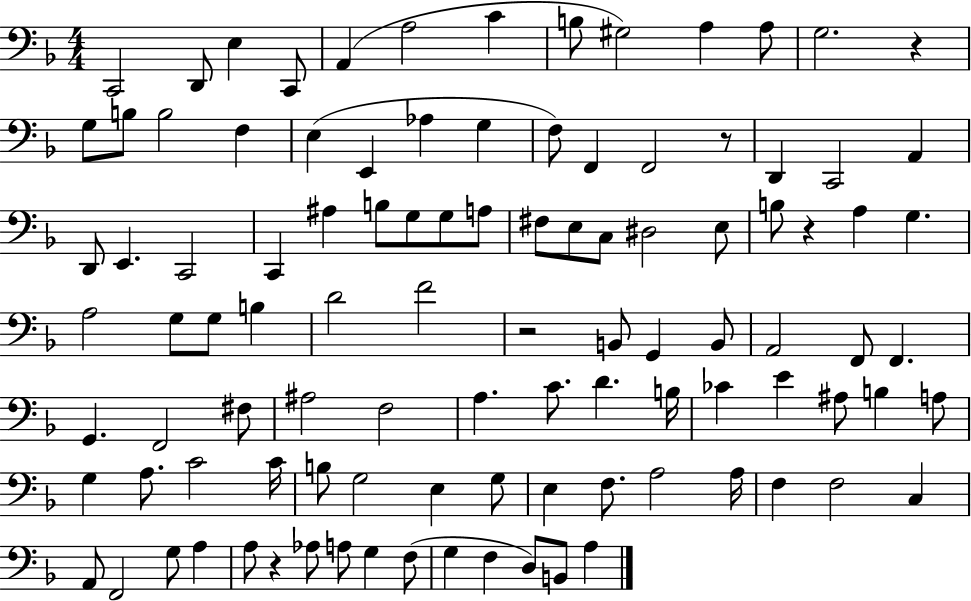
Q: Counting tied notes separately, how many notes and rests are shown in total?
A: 103